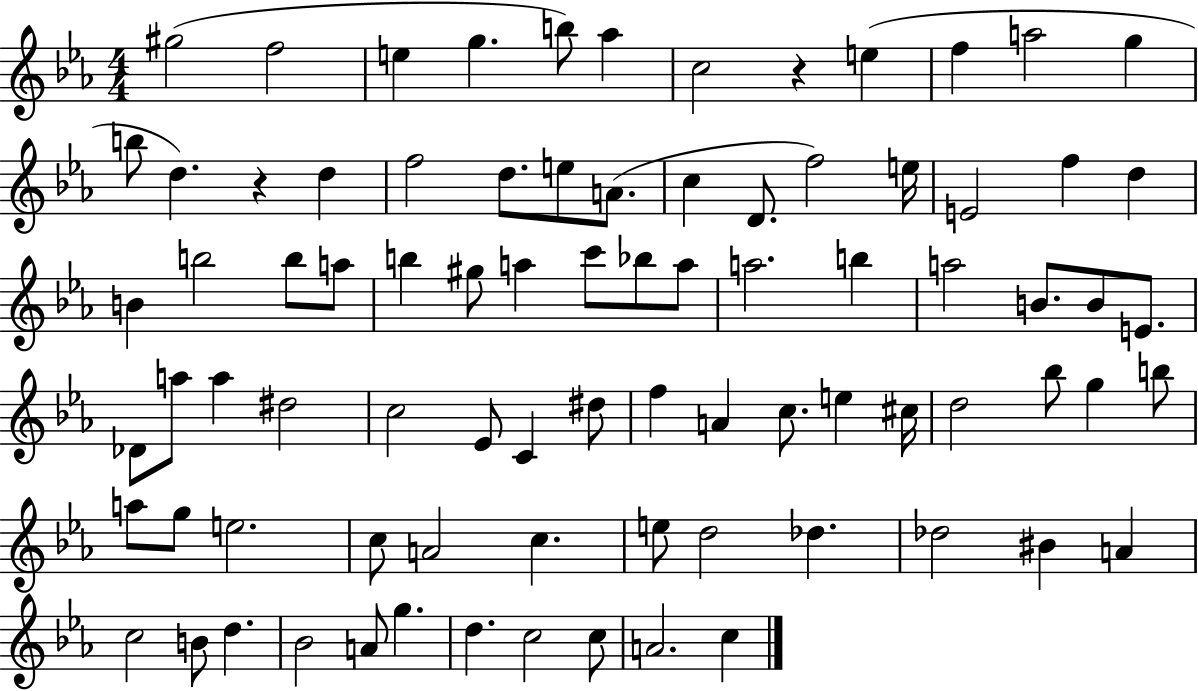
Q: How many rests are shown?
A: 2